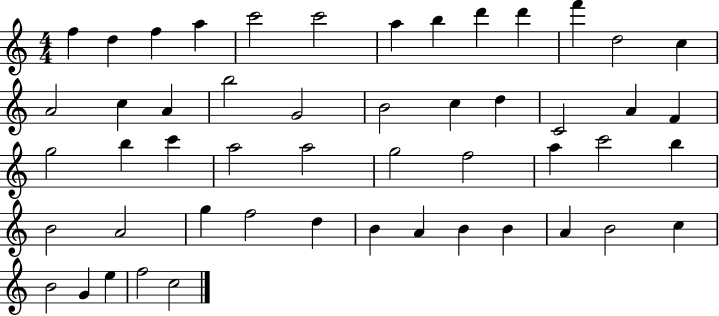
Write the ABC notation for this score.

X:1
T:
M:4/4
L:1/8
K:C
f2 d2 f2 a2 | c'4 c'4 | a2 b2 d'2 d'2 | f'2 d4 c2 |
A4 c2 A2 | b4 G4 | B4 c2 d2 | C4 A2 F2 |
g4 b2 c'2 | a4 a4 | g4 f4 | a2 c'4 b2 |
B4 A4 | g2 f4 d2 | B2 A2 B2 B2 | A2 B4 c2 |
B4 G2 e2 | f4 c4 |]